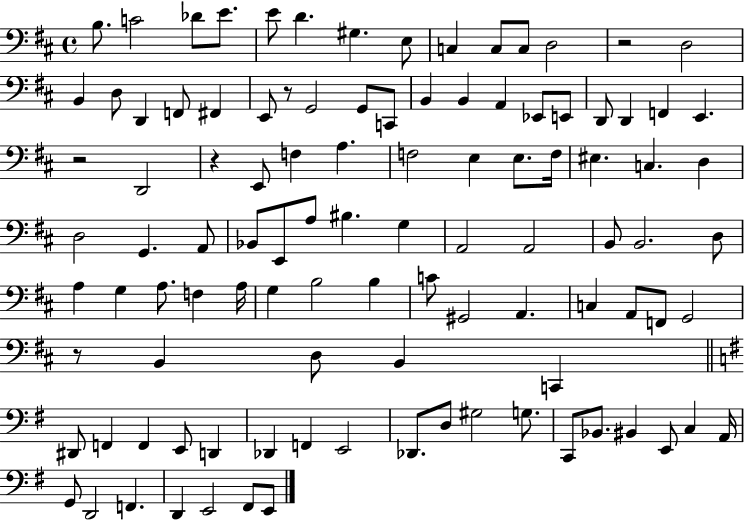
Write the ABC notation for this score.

X:1
T:
M:C
L:1/8
K:D clef=bass
B,3/2 =C4 _D E3/2 | E D3 ^G,3 E, | =C,2 =C, =C, D,4 | z4 D,4 |
B,,2 D, D,,2 =F,, ^F,,2 | E,, z G,,4 G,, =C,, | B,,2 B,,2 A,,2 _E,, =E,, | D,, D,,2 =F,,2 E,,3 |
z4 D,,4 | z2 E,, =F,2 A,3 | =F,4 E,2 E,3/2 =F,/2 | ^E,3 =C,3 D,2 |
D,4 G,,3 A,, | _B,, E,, A, ^B,3 G,2 | A,,4 A,,4 | B,, B,,6 D, |
A,2 G,2 A,3/2 =F,2 A,/2 | G,2 B,4 B,2 | =C ^G,,4 A,,3 | =C,2 A,, =F,, G,,4 |
z B,,2 D, B,,2 =C,,2 ||
K:G clef=bass
^D,, =F,,2 =F,,2 E,, =D,,2 | _D,,2 =F,,2 E,,4 | _D,,3/2 =D, ^G,4 =G,3/2 | C,, _B,,3/2 ^B,,2 E,, C,2 A,,/2 |
G,, D,,4 =F,,3 | D,,2 E,,4 F,, E,, |]